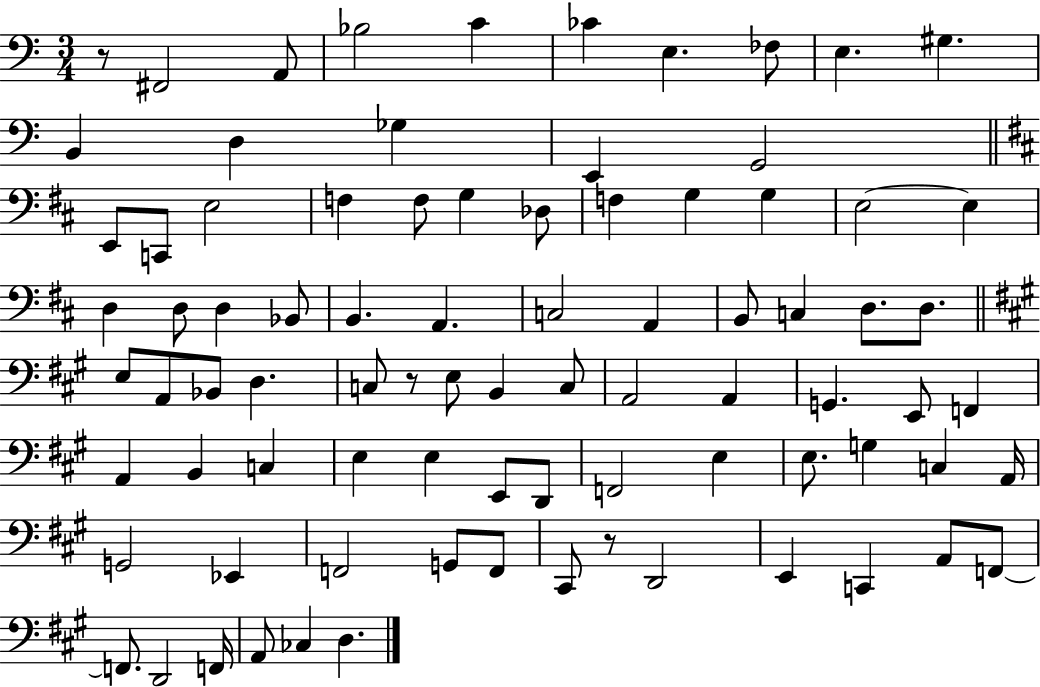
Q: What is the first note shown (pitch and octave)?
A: F#2